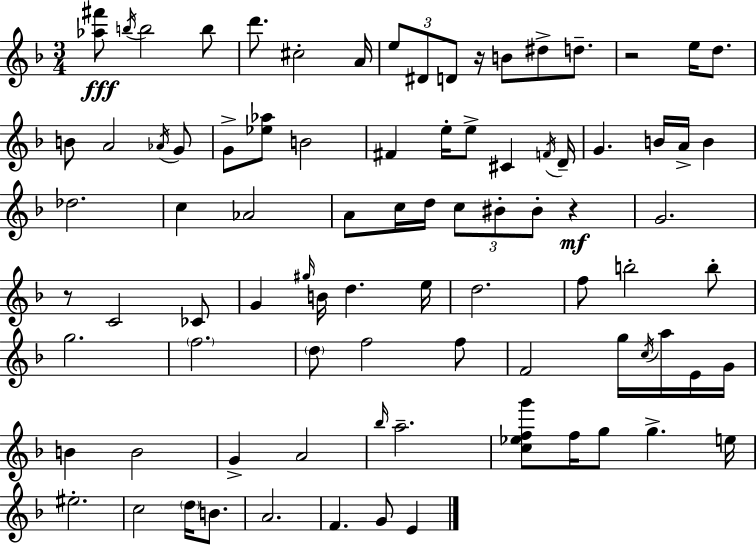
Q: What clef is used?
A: treble